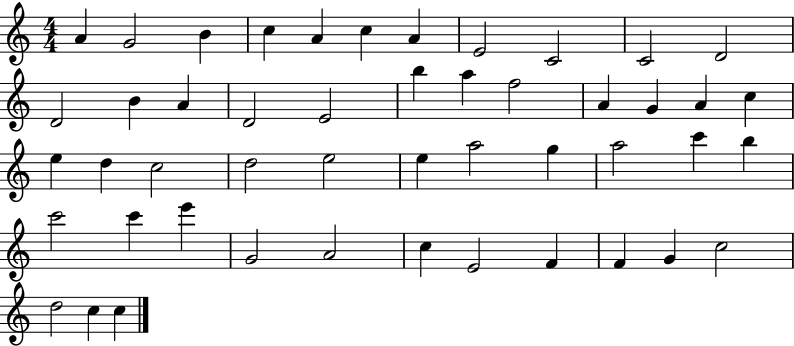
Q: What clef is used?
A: treble